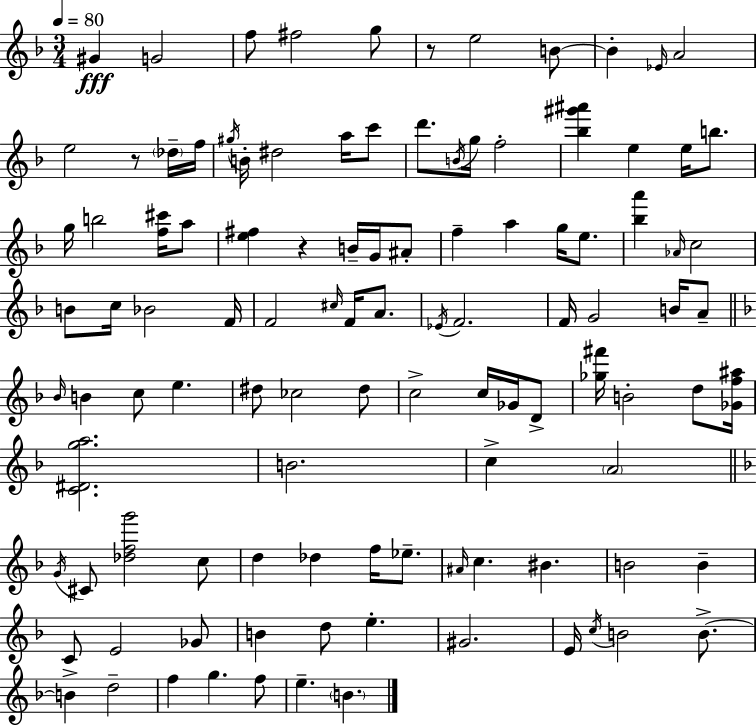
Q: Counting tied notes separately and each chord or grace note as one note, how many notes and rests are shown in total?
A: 108